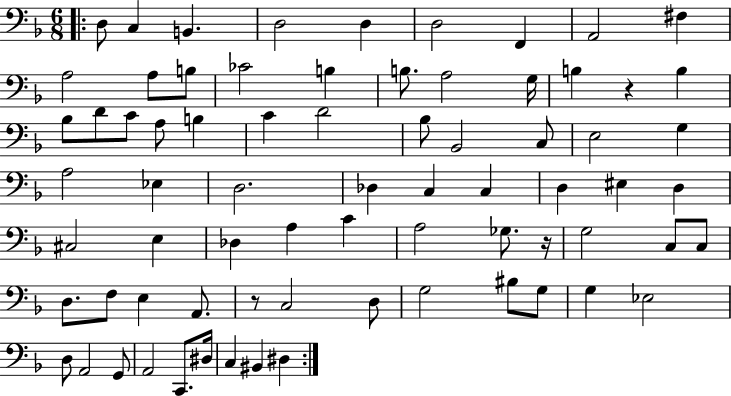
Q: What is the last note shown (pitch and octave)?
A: D#3